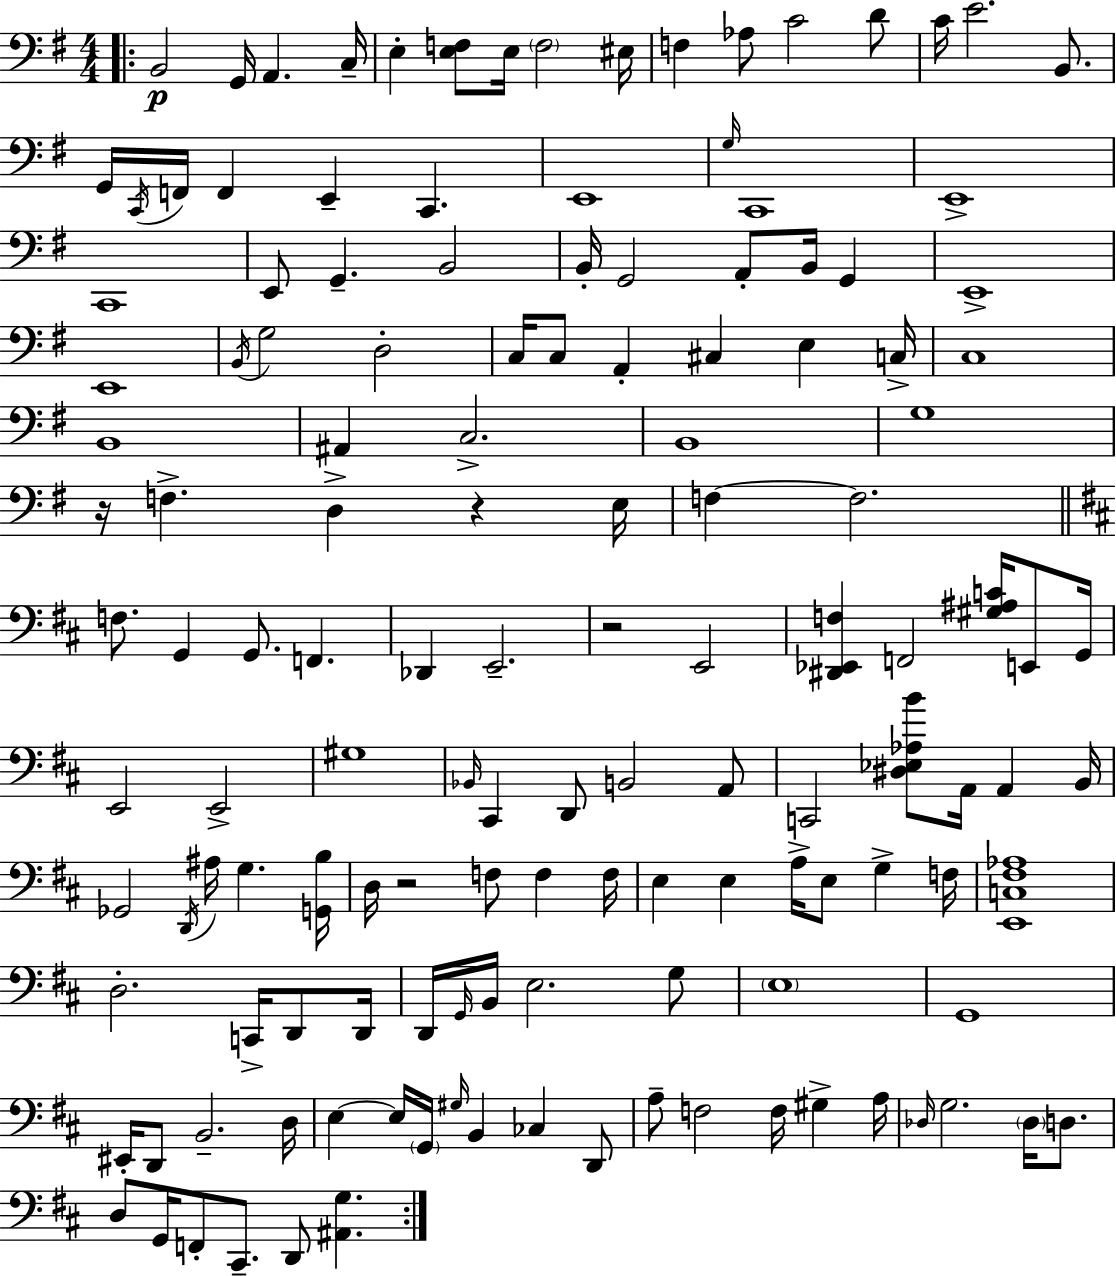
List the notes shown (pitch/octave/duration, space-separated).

B2/h G2/s A2/q. C3/s E3/q [E3,F3]/e E3/s F3/h E#3/s F3/q Ab3/e C4/h D4/e C4/s E4/h. B2/e. G2/s {C2/s} F2/s F2/q E2/q C2/q. E2/w {G3/s} C2/w E2/w C2/w E2/e G2/q. B2/h B2/s G2/h A2/e B2/s G2/q E2/w E2/w {B2/s} G3/h D3/h C3/s C3/e A2/q C#3/q E3/q C3/s C3/w B2/w A#2/q C3/h. B2/w G3/w R/s F3/q. D3/q R/q E3/s F3/q F3/h. F3/e. G2/q G2/e. F2/q. Db2/q E2/h. R/h E2/h [D#2,Eb2,F3]/q F2/h [G#3,A#3,C4]/s E2/e G2/s E2/h E2/h G#3/w {Bb2/s} C#2/q D2/e B2/h A2/e C2/h [D#3,Eb3,Ab3,B4]/e A2/s A2/q B2/s Gb2/h {D2/s} A#3/s G3/q. [G2,B3]/s D3/s R/h F3/e F3/q F3/s E3/q E3/q A3/s E3/e G3/q F3/s [E2,C3,F#3,Ab3]/w D3/h. C2/s D2/e D2/s D2/s {G2/s} B2/s E3/h. G3/e E3/w G2/w E#2/s D2/e B2/h. D3/s E3/q E3/s G2/s {G#3/s} B2/q Cb3/q D2/e A3/e F3/h F3/s G#3/q A3/s {Db3/s} G3/h. Db3/s D3/e. D3/e G2/s F2/e C#2/e. D2/e [A#2,G3]/q.